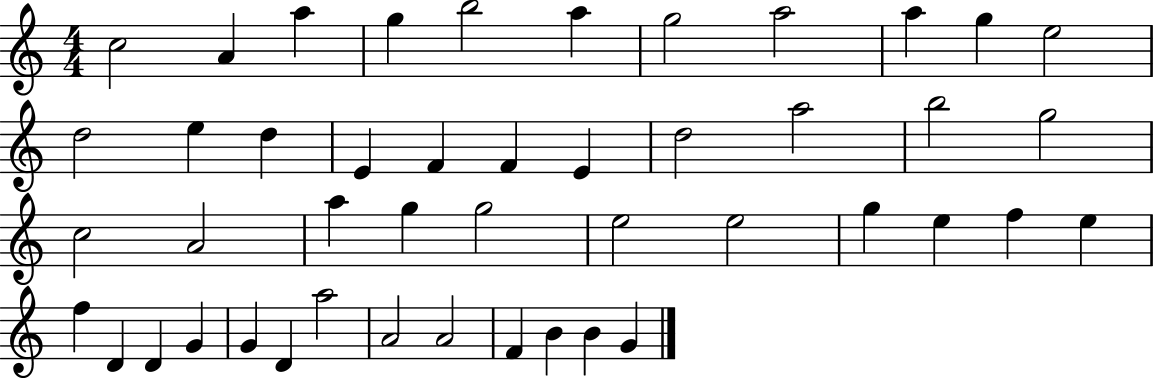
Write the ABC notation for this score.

X:1
T:
M:4/4
L:1/8
K:C
c4 A2 a2 | g2 b4 a2 | g4 a4 | a2 g2 e4 |
d4 e2 d2 | E2 F2 F2 E2 | d4 a4 | b4 g4 |
c4 A4 | a2 g2 g4 | e4 e4 | g2 e2 f2 e2 |
f2 D2 D2 G2 | G2 D2 a4 | A4 A4 | F2 B2 B2 G2 |]